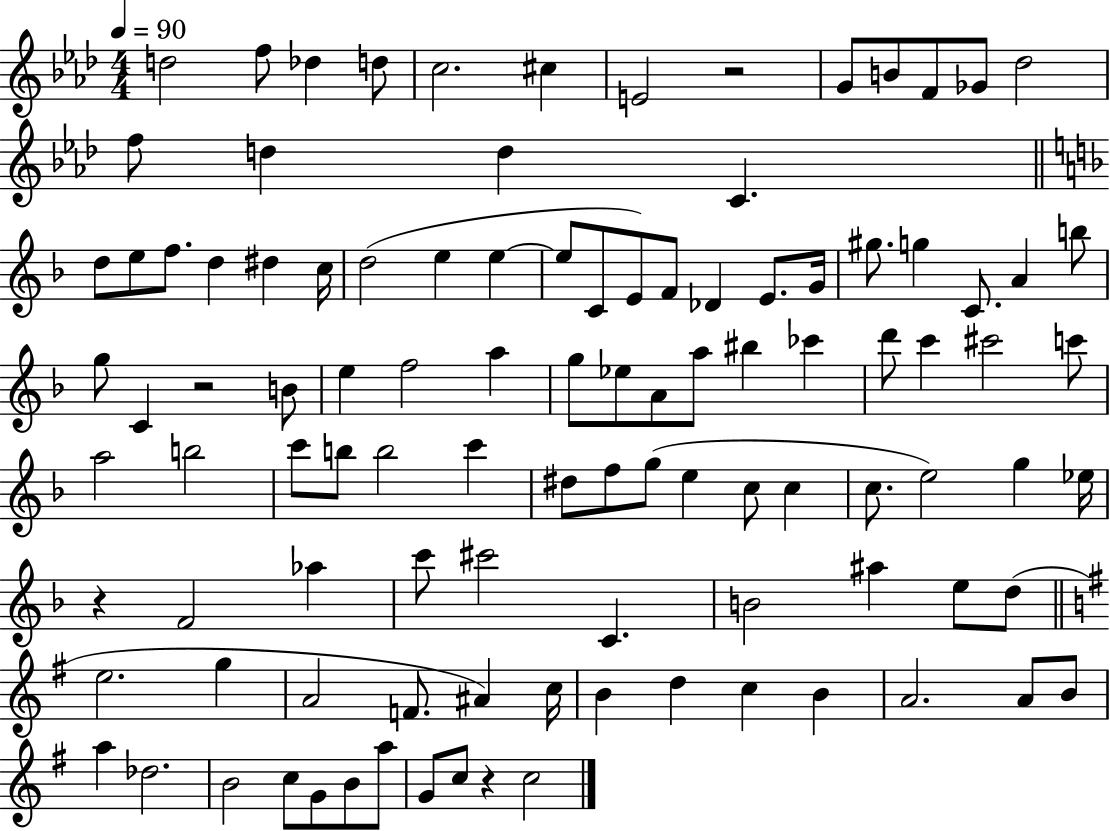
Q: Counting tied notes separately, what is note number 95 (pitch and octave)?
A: C5